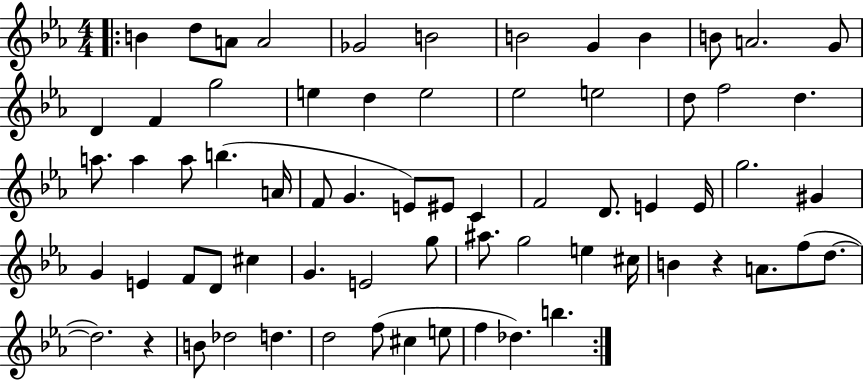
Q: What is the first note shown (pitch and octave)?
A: B4